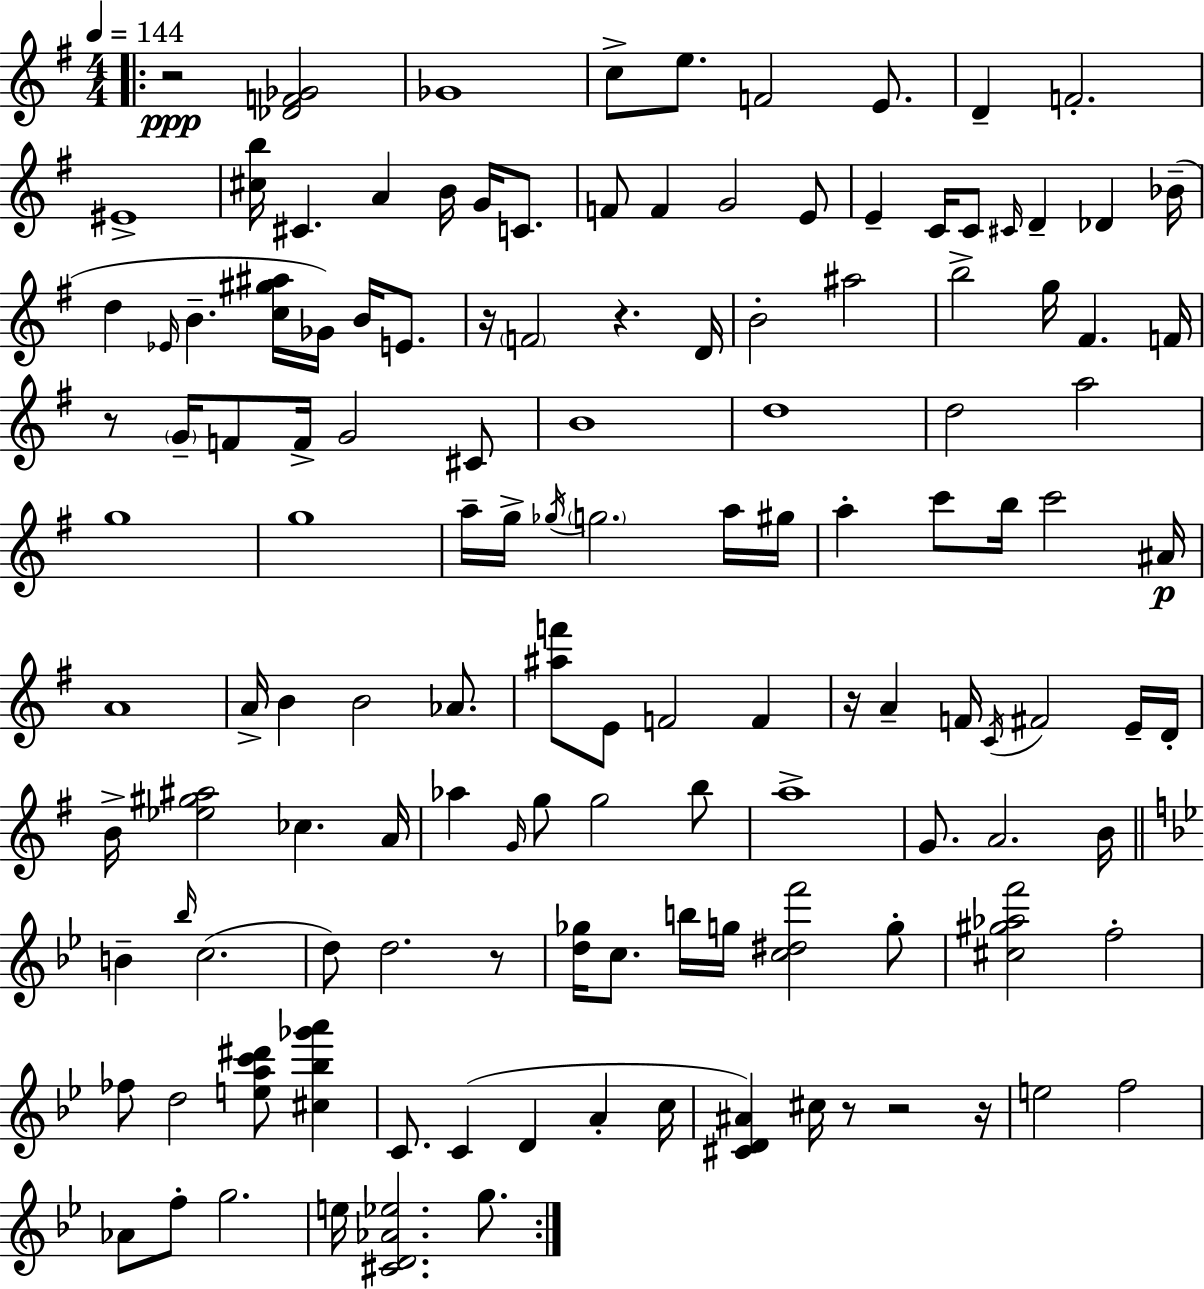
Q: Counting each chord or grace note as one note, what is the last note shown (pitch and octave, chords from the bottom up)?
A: G5